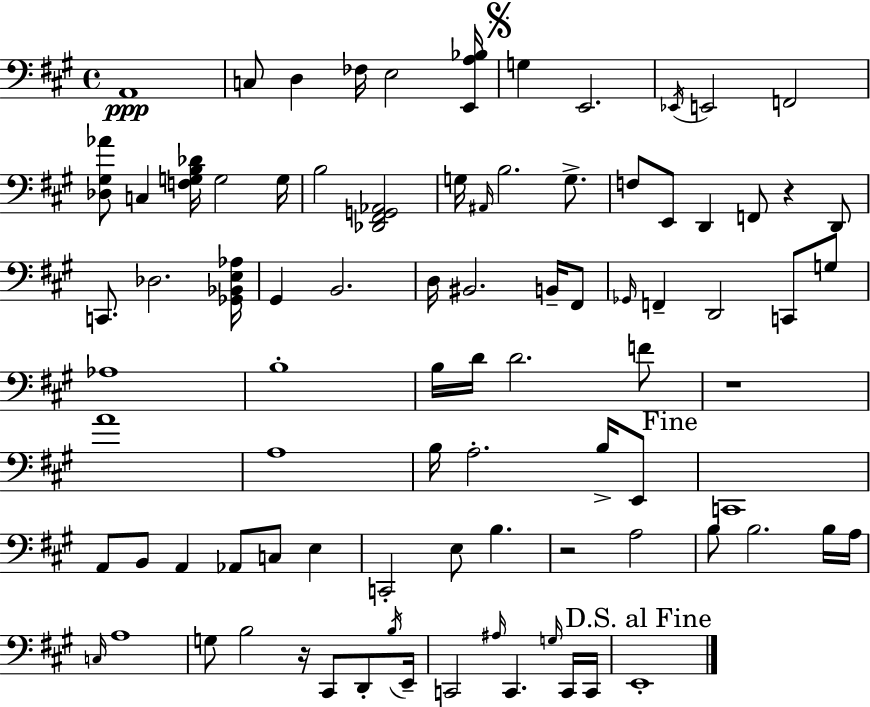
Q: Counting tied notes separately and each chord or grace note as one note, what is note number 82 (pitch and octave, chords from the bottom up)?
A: C2